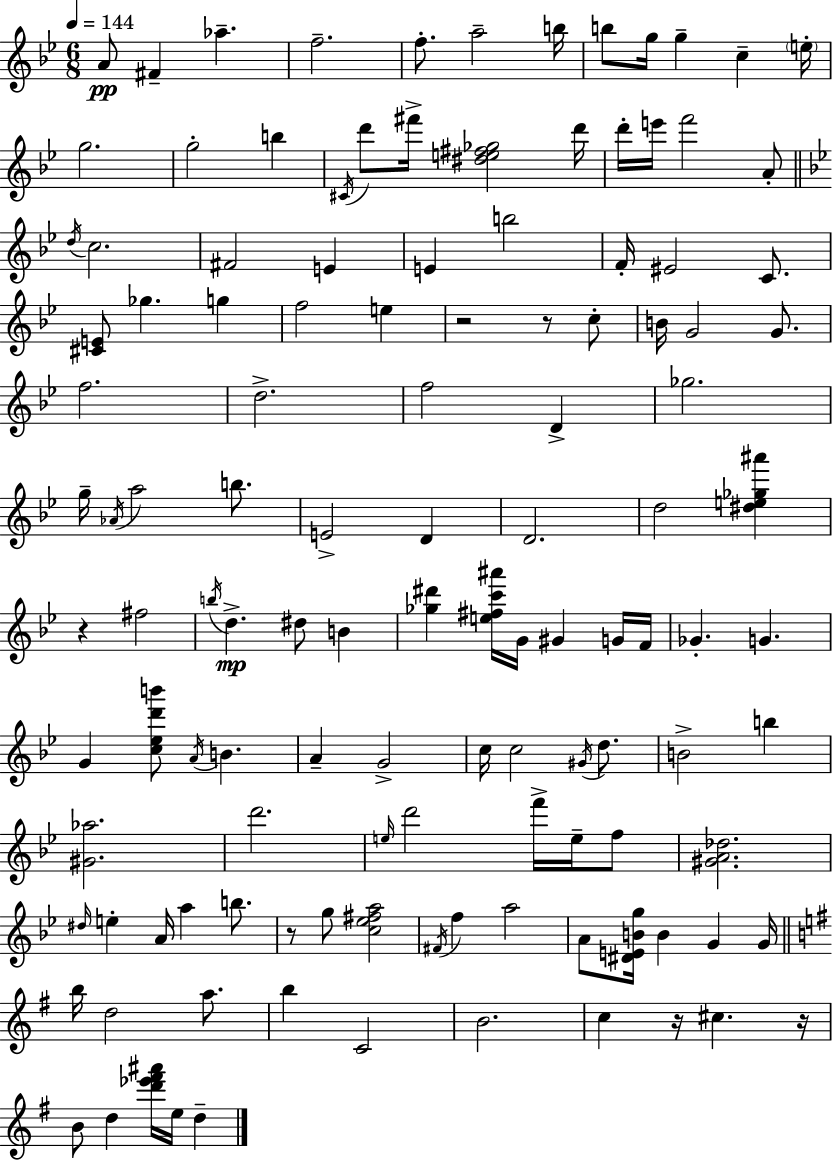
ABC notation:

X:1
T:
M:6/8
L:1/8
Q:1/4=144
K:Bb
!pp!A !tenuto!^F2 !tenuto!_a3 | !tenuto!f6 | .f3/2 !tenuto!a4 =b/2 | =b g/2 !tenuto!g2 !tenuto!c2 .=e/2 |
g6 | .g4 =b2 | {/^C/2} d' !accent!^f'/2 [^d=e^f_g]4 =d'/2 | .d'/2 =e'/2 f'4 .A ||
K:Bb
{/d/2} c6 | ^F4 =E2 | =E2 =b4 | .F/2 ^E4 C3/2 |
[^C=E] _g3 =g2 | f4 =e2 | z4 z .c | =B/2 G4 G3/2 |
f6 | !accent!d6 | f4 !accent!D2 | _g6 |
!tenuto!g/2 {/_A/2} =a4 =b3/2 | !accent!=E4 D2 | D6 | d4 [^d=e_g^a']2 |
z2 ^f4 | {/=b/2} !mp!!accent!d3 ^d =B2 | [_g^d']2 [=e^fc'^a']/2 =G/2 ^G2 =G/2 =F/2 | ._G3 =G3 |
G2 [ced'=b'] {/A/2} =B3 | !tenuto!A2 !accent!G4 | c/2 c4 {/^G/2} d3/2 | !accent!=B4 =b2 |
[^G_a]6 | d'6 | {=e/2} d'4 !accent!f'/2 !tenuto!=e/2 f | [^GA_d]6 |
{^d/2} .=e2 A/2 a2 =b3/2 | z g [ce^fa]4 | {/^F/2} =f2 a4 | A [^D=E=Bg]/2 =B2 G2 G/2 ||
K:G
b/2 d4 a3/2 | b2 C4 | B6 | c2 z/2 ^c3 z/2 |
B d2 [d'_e'f'^a']/2 =e/2 !tenuto!d2 |]